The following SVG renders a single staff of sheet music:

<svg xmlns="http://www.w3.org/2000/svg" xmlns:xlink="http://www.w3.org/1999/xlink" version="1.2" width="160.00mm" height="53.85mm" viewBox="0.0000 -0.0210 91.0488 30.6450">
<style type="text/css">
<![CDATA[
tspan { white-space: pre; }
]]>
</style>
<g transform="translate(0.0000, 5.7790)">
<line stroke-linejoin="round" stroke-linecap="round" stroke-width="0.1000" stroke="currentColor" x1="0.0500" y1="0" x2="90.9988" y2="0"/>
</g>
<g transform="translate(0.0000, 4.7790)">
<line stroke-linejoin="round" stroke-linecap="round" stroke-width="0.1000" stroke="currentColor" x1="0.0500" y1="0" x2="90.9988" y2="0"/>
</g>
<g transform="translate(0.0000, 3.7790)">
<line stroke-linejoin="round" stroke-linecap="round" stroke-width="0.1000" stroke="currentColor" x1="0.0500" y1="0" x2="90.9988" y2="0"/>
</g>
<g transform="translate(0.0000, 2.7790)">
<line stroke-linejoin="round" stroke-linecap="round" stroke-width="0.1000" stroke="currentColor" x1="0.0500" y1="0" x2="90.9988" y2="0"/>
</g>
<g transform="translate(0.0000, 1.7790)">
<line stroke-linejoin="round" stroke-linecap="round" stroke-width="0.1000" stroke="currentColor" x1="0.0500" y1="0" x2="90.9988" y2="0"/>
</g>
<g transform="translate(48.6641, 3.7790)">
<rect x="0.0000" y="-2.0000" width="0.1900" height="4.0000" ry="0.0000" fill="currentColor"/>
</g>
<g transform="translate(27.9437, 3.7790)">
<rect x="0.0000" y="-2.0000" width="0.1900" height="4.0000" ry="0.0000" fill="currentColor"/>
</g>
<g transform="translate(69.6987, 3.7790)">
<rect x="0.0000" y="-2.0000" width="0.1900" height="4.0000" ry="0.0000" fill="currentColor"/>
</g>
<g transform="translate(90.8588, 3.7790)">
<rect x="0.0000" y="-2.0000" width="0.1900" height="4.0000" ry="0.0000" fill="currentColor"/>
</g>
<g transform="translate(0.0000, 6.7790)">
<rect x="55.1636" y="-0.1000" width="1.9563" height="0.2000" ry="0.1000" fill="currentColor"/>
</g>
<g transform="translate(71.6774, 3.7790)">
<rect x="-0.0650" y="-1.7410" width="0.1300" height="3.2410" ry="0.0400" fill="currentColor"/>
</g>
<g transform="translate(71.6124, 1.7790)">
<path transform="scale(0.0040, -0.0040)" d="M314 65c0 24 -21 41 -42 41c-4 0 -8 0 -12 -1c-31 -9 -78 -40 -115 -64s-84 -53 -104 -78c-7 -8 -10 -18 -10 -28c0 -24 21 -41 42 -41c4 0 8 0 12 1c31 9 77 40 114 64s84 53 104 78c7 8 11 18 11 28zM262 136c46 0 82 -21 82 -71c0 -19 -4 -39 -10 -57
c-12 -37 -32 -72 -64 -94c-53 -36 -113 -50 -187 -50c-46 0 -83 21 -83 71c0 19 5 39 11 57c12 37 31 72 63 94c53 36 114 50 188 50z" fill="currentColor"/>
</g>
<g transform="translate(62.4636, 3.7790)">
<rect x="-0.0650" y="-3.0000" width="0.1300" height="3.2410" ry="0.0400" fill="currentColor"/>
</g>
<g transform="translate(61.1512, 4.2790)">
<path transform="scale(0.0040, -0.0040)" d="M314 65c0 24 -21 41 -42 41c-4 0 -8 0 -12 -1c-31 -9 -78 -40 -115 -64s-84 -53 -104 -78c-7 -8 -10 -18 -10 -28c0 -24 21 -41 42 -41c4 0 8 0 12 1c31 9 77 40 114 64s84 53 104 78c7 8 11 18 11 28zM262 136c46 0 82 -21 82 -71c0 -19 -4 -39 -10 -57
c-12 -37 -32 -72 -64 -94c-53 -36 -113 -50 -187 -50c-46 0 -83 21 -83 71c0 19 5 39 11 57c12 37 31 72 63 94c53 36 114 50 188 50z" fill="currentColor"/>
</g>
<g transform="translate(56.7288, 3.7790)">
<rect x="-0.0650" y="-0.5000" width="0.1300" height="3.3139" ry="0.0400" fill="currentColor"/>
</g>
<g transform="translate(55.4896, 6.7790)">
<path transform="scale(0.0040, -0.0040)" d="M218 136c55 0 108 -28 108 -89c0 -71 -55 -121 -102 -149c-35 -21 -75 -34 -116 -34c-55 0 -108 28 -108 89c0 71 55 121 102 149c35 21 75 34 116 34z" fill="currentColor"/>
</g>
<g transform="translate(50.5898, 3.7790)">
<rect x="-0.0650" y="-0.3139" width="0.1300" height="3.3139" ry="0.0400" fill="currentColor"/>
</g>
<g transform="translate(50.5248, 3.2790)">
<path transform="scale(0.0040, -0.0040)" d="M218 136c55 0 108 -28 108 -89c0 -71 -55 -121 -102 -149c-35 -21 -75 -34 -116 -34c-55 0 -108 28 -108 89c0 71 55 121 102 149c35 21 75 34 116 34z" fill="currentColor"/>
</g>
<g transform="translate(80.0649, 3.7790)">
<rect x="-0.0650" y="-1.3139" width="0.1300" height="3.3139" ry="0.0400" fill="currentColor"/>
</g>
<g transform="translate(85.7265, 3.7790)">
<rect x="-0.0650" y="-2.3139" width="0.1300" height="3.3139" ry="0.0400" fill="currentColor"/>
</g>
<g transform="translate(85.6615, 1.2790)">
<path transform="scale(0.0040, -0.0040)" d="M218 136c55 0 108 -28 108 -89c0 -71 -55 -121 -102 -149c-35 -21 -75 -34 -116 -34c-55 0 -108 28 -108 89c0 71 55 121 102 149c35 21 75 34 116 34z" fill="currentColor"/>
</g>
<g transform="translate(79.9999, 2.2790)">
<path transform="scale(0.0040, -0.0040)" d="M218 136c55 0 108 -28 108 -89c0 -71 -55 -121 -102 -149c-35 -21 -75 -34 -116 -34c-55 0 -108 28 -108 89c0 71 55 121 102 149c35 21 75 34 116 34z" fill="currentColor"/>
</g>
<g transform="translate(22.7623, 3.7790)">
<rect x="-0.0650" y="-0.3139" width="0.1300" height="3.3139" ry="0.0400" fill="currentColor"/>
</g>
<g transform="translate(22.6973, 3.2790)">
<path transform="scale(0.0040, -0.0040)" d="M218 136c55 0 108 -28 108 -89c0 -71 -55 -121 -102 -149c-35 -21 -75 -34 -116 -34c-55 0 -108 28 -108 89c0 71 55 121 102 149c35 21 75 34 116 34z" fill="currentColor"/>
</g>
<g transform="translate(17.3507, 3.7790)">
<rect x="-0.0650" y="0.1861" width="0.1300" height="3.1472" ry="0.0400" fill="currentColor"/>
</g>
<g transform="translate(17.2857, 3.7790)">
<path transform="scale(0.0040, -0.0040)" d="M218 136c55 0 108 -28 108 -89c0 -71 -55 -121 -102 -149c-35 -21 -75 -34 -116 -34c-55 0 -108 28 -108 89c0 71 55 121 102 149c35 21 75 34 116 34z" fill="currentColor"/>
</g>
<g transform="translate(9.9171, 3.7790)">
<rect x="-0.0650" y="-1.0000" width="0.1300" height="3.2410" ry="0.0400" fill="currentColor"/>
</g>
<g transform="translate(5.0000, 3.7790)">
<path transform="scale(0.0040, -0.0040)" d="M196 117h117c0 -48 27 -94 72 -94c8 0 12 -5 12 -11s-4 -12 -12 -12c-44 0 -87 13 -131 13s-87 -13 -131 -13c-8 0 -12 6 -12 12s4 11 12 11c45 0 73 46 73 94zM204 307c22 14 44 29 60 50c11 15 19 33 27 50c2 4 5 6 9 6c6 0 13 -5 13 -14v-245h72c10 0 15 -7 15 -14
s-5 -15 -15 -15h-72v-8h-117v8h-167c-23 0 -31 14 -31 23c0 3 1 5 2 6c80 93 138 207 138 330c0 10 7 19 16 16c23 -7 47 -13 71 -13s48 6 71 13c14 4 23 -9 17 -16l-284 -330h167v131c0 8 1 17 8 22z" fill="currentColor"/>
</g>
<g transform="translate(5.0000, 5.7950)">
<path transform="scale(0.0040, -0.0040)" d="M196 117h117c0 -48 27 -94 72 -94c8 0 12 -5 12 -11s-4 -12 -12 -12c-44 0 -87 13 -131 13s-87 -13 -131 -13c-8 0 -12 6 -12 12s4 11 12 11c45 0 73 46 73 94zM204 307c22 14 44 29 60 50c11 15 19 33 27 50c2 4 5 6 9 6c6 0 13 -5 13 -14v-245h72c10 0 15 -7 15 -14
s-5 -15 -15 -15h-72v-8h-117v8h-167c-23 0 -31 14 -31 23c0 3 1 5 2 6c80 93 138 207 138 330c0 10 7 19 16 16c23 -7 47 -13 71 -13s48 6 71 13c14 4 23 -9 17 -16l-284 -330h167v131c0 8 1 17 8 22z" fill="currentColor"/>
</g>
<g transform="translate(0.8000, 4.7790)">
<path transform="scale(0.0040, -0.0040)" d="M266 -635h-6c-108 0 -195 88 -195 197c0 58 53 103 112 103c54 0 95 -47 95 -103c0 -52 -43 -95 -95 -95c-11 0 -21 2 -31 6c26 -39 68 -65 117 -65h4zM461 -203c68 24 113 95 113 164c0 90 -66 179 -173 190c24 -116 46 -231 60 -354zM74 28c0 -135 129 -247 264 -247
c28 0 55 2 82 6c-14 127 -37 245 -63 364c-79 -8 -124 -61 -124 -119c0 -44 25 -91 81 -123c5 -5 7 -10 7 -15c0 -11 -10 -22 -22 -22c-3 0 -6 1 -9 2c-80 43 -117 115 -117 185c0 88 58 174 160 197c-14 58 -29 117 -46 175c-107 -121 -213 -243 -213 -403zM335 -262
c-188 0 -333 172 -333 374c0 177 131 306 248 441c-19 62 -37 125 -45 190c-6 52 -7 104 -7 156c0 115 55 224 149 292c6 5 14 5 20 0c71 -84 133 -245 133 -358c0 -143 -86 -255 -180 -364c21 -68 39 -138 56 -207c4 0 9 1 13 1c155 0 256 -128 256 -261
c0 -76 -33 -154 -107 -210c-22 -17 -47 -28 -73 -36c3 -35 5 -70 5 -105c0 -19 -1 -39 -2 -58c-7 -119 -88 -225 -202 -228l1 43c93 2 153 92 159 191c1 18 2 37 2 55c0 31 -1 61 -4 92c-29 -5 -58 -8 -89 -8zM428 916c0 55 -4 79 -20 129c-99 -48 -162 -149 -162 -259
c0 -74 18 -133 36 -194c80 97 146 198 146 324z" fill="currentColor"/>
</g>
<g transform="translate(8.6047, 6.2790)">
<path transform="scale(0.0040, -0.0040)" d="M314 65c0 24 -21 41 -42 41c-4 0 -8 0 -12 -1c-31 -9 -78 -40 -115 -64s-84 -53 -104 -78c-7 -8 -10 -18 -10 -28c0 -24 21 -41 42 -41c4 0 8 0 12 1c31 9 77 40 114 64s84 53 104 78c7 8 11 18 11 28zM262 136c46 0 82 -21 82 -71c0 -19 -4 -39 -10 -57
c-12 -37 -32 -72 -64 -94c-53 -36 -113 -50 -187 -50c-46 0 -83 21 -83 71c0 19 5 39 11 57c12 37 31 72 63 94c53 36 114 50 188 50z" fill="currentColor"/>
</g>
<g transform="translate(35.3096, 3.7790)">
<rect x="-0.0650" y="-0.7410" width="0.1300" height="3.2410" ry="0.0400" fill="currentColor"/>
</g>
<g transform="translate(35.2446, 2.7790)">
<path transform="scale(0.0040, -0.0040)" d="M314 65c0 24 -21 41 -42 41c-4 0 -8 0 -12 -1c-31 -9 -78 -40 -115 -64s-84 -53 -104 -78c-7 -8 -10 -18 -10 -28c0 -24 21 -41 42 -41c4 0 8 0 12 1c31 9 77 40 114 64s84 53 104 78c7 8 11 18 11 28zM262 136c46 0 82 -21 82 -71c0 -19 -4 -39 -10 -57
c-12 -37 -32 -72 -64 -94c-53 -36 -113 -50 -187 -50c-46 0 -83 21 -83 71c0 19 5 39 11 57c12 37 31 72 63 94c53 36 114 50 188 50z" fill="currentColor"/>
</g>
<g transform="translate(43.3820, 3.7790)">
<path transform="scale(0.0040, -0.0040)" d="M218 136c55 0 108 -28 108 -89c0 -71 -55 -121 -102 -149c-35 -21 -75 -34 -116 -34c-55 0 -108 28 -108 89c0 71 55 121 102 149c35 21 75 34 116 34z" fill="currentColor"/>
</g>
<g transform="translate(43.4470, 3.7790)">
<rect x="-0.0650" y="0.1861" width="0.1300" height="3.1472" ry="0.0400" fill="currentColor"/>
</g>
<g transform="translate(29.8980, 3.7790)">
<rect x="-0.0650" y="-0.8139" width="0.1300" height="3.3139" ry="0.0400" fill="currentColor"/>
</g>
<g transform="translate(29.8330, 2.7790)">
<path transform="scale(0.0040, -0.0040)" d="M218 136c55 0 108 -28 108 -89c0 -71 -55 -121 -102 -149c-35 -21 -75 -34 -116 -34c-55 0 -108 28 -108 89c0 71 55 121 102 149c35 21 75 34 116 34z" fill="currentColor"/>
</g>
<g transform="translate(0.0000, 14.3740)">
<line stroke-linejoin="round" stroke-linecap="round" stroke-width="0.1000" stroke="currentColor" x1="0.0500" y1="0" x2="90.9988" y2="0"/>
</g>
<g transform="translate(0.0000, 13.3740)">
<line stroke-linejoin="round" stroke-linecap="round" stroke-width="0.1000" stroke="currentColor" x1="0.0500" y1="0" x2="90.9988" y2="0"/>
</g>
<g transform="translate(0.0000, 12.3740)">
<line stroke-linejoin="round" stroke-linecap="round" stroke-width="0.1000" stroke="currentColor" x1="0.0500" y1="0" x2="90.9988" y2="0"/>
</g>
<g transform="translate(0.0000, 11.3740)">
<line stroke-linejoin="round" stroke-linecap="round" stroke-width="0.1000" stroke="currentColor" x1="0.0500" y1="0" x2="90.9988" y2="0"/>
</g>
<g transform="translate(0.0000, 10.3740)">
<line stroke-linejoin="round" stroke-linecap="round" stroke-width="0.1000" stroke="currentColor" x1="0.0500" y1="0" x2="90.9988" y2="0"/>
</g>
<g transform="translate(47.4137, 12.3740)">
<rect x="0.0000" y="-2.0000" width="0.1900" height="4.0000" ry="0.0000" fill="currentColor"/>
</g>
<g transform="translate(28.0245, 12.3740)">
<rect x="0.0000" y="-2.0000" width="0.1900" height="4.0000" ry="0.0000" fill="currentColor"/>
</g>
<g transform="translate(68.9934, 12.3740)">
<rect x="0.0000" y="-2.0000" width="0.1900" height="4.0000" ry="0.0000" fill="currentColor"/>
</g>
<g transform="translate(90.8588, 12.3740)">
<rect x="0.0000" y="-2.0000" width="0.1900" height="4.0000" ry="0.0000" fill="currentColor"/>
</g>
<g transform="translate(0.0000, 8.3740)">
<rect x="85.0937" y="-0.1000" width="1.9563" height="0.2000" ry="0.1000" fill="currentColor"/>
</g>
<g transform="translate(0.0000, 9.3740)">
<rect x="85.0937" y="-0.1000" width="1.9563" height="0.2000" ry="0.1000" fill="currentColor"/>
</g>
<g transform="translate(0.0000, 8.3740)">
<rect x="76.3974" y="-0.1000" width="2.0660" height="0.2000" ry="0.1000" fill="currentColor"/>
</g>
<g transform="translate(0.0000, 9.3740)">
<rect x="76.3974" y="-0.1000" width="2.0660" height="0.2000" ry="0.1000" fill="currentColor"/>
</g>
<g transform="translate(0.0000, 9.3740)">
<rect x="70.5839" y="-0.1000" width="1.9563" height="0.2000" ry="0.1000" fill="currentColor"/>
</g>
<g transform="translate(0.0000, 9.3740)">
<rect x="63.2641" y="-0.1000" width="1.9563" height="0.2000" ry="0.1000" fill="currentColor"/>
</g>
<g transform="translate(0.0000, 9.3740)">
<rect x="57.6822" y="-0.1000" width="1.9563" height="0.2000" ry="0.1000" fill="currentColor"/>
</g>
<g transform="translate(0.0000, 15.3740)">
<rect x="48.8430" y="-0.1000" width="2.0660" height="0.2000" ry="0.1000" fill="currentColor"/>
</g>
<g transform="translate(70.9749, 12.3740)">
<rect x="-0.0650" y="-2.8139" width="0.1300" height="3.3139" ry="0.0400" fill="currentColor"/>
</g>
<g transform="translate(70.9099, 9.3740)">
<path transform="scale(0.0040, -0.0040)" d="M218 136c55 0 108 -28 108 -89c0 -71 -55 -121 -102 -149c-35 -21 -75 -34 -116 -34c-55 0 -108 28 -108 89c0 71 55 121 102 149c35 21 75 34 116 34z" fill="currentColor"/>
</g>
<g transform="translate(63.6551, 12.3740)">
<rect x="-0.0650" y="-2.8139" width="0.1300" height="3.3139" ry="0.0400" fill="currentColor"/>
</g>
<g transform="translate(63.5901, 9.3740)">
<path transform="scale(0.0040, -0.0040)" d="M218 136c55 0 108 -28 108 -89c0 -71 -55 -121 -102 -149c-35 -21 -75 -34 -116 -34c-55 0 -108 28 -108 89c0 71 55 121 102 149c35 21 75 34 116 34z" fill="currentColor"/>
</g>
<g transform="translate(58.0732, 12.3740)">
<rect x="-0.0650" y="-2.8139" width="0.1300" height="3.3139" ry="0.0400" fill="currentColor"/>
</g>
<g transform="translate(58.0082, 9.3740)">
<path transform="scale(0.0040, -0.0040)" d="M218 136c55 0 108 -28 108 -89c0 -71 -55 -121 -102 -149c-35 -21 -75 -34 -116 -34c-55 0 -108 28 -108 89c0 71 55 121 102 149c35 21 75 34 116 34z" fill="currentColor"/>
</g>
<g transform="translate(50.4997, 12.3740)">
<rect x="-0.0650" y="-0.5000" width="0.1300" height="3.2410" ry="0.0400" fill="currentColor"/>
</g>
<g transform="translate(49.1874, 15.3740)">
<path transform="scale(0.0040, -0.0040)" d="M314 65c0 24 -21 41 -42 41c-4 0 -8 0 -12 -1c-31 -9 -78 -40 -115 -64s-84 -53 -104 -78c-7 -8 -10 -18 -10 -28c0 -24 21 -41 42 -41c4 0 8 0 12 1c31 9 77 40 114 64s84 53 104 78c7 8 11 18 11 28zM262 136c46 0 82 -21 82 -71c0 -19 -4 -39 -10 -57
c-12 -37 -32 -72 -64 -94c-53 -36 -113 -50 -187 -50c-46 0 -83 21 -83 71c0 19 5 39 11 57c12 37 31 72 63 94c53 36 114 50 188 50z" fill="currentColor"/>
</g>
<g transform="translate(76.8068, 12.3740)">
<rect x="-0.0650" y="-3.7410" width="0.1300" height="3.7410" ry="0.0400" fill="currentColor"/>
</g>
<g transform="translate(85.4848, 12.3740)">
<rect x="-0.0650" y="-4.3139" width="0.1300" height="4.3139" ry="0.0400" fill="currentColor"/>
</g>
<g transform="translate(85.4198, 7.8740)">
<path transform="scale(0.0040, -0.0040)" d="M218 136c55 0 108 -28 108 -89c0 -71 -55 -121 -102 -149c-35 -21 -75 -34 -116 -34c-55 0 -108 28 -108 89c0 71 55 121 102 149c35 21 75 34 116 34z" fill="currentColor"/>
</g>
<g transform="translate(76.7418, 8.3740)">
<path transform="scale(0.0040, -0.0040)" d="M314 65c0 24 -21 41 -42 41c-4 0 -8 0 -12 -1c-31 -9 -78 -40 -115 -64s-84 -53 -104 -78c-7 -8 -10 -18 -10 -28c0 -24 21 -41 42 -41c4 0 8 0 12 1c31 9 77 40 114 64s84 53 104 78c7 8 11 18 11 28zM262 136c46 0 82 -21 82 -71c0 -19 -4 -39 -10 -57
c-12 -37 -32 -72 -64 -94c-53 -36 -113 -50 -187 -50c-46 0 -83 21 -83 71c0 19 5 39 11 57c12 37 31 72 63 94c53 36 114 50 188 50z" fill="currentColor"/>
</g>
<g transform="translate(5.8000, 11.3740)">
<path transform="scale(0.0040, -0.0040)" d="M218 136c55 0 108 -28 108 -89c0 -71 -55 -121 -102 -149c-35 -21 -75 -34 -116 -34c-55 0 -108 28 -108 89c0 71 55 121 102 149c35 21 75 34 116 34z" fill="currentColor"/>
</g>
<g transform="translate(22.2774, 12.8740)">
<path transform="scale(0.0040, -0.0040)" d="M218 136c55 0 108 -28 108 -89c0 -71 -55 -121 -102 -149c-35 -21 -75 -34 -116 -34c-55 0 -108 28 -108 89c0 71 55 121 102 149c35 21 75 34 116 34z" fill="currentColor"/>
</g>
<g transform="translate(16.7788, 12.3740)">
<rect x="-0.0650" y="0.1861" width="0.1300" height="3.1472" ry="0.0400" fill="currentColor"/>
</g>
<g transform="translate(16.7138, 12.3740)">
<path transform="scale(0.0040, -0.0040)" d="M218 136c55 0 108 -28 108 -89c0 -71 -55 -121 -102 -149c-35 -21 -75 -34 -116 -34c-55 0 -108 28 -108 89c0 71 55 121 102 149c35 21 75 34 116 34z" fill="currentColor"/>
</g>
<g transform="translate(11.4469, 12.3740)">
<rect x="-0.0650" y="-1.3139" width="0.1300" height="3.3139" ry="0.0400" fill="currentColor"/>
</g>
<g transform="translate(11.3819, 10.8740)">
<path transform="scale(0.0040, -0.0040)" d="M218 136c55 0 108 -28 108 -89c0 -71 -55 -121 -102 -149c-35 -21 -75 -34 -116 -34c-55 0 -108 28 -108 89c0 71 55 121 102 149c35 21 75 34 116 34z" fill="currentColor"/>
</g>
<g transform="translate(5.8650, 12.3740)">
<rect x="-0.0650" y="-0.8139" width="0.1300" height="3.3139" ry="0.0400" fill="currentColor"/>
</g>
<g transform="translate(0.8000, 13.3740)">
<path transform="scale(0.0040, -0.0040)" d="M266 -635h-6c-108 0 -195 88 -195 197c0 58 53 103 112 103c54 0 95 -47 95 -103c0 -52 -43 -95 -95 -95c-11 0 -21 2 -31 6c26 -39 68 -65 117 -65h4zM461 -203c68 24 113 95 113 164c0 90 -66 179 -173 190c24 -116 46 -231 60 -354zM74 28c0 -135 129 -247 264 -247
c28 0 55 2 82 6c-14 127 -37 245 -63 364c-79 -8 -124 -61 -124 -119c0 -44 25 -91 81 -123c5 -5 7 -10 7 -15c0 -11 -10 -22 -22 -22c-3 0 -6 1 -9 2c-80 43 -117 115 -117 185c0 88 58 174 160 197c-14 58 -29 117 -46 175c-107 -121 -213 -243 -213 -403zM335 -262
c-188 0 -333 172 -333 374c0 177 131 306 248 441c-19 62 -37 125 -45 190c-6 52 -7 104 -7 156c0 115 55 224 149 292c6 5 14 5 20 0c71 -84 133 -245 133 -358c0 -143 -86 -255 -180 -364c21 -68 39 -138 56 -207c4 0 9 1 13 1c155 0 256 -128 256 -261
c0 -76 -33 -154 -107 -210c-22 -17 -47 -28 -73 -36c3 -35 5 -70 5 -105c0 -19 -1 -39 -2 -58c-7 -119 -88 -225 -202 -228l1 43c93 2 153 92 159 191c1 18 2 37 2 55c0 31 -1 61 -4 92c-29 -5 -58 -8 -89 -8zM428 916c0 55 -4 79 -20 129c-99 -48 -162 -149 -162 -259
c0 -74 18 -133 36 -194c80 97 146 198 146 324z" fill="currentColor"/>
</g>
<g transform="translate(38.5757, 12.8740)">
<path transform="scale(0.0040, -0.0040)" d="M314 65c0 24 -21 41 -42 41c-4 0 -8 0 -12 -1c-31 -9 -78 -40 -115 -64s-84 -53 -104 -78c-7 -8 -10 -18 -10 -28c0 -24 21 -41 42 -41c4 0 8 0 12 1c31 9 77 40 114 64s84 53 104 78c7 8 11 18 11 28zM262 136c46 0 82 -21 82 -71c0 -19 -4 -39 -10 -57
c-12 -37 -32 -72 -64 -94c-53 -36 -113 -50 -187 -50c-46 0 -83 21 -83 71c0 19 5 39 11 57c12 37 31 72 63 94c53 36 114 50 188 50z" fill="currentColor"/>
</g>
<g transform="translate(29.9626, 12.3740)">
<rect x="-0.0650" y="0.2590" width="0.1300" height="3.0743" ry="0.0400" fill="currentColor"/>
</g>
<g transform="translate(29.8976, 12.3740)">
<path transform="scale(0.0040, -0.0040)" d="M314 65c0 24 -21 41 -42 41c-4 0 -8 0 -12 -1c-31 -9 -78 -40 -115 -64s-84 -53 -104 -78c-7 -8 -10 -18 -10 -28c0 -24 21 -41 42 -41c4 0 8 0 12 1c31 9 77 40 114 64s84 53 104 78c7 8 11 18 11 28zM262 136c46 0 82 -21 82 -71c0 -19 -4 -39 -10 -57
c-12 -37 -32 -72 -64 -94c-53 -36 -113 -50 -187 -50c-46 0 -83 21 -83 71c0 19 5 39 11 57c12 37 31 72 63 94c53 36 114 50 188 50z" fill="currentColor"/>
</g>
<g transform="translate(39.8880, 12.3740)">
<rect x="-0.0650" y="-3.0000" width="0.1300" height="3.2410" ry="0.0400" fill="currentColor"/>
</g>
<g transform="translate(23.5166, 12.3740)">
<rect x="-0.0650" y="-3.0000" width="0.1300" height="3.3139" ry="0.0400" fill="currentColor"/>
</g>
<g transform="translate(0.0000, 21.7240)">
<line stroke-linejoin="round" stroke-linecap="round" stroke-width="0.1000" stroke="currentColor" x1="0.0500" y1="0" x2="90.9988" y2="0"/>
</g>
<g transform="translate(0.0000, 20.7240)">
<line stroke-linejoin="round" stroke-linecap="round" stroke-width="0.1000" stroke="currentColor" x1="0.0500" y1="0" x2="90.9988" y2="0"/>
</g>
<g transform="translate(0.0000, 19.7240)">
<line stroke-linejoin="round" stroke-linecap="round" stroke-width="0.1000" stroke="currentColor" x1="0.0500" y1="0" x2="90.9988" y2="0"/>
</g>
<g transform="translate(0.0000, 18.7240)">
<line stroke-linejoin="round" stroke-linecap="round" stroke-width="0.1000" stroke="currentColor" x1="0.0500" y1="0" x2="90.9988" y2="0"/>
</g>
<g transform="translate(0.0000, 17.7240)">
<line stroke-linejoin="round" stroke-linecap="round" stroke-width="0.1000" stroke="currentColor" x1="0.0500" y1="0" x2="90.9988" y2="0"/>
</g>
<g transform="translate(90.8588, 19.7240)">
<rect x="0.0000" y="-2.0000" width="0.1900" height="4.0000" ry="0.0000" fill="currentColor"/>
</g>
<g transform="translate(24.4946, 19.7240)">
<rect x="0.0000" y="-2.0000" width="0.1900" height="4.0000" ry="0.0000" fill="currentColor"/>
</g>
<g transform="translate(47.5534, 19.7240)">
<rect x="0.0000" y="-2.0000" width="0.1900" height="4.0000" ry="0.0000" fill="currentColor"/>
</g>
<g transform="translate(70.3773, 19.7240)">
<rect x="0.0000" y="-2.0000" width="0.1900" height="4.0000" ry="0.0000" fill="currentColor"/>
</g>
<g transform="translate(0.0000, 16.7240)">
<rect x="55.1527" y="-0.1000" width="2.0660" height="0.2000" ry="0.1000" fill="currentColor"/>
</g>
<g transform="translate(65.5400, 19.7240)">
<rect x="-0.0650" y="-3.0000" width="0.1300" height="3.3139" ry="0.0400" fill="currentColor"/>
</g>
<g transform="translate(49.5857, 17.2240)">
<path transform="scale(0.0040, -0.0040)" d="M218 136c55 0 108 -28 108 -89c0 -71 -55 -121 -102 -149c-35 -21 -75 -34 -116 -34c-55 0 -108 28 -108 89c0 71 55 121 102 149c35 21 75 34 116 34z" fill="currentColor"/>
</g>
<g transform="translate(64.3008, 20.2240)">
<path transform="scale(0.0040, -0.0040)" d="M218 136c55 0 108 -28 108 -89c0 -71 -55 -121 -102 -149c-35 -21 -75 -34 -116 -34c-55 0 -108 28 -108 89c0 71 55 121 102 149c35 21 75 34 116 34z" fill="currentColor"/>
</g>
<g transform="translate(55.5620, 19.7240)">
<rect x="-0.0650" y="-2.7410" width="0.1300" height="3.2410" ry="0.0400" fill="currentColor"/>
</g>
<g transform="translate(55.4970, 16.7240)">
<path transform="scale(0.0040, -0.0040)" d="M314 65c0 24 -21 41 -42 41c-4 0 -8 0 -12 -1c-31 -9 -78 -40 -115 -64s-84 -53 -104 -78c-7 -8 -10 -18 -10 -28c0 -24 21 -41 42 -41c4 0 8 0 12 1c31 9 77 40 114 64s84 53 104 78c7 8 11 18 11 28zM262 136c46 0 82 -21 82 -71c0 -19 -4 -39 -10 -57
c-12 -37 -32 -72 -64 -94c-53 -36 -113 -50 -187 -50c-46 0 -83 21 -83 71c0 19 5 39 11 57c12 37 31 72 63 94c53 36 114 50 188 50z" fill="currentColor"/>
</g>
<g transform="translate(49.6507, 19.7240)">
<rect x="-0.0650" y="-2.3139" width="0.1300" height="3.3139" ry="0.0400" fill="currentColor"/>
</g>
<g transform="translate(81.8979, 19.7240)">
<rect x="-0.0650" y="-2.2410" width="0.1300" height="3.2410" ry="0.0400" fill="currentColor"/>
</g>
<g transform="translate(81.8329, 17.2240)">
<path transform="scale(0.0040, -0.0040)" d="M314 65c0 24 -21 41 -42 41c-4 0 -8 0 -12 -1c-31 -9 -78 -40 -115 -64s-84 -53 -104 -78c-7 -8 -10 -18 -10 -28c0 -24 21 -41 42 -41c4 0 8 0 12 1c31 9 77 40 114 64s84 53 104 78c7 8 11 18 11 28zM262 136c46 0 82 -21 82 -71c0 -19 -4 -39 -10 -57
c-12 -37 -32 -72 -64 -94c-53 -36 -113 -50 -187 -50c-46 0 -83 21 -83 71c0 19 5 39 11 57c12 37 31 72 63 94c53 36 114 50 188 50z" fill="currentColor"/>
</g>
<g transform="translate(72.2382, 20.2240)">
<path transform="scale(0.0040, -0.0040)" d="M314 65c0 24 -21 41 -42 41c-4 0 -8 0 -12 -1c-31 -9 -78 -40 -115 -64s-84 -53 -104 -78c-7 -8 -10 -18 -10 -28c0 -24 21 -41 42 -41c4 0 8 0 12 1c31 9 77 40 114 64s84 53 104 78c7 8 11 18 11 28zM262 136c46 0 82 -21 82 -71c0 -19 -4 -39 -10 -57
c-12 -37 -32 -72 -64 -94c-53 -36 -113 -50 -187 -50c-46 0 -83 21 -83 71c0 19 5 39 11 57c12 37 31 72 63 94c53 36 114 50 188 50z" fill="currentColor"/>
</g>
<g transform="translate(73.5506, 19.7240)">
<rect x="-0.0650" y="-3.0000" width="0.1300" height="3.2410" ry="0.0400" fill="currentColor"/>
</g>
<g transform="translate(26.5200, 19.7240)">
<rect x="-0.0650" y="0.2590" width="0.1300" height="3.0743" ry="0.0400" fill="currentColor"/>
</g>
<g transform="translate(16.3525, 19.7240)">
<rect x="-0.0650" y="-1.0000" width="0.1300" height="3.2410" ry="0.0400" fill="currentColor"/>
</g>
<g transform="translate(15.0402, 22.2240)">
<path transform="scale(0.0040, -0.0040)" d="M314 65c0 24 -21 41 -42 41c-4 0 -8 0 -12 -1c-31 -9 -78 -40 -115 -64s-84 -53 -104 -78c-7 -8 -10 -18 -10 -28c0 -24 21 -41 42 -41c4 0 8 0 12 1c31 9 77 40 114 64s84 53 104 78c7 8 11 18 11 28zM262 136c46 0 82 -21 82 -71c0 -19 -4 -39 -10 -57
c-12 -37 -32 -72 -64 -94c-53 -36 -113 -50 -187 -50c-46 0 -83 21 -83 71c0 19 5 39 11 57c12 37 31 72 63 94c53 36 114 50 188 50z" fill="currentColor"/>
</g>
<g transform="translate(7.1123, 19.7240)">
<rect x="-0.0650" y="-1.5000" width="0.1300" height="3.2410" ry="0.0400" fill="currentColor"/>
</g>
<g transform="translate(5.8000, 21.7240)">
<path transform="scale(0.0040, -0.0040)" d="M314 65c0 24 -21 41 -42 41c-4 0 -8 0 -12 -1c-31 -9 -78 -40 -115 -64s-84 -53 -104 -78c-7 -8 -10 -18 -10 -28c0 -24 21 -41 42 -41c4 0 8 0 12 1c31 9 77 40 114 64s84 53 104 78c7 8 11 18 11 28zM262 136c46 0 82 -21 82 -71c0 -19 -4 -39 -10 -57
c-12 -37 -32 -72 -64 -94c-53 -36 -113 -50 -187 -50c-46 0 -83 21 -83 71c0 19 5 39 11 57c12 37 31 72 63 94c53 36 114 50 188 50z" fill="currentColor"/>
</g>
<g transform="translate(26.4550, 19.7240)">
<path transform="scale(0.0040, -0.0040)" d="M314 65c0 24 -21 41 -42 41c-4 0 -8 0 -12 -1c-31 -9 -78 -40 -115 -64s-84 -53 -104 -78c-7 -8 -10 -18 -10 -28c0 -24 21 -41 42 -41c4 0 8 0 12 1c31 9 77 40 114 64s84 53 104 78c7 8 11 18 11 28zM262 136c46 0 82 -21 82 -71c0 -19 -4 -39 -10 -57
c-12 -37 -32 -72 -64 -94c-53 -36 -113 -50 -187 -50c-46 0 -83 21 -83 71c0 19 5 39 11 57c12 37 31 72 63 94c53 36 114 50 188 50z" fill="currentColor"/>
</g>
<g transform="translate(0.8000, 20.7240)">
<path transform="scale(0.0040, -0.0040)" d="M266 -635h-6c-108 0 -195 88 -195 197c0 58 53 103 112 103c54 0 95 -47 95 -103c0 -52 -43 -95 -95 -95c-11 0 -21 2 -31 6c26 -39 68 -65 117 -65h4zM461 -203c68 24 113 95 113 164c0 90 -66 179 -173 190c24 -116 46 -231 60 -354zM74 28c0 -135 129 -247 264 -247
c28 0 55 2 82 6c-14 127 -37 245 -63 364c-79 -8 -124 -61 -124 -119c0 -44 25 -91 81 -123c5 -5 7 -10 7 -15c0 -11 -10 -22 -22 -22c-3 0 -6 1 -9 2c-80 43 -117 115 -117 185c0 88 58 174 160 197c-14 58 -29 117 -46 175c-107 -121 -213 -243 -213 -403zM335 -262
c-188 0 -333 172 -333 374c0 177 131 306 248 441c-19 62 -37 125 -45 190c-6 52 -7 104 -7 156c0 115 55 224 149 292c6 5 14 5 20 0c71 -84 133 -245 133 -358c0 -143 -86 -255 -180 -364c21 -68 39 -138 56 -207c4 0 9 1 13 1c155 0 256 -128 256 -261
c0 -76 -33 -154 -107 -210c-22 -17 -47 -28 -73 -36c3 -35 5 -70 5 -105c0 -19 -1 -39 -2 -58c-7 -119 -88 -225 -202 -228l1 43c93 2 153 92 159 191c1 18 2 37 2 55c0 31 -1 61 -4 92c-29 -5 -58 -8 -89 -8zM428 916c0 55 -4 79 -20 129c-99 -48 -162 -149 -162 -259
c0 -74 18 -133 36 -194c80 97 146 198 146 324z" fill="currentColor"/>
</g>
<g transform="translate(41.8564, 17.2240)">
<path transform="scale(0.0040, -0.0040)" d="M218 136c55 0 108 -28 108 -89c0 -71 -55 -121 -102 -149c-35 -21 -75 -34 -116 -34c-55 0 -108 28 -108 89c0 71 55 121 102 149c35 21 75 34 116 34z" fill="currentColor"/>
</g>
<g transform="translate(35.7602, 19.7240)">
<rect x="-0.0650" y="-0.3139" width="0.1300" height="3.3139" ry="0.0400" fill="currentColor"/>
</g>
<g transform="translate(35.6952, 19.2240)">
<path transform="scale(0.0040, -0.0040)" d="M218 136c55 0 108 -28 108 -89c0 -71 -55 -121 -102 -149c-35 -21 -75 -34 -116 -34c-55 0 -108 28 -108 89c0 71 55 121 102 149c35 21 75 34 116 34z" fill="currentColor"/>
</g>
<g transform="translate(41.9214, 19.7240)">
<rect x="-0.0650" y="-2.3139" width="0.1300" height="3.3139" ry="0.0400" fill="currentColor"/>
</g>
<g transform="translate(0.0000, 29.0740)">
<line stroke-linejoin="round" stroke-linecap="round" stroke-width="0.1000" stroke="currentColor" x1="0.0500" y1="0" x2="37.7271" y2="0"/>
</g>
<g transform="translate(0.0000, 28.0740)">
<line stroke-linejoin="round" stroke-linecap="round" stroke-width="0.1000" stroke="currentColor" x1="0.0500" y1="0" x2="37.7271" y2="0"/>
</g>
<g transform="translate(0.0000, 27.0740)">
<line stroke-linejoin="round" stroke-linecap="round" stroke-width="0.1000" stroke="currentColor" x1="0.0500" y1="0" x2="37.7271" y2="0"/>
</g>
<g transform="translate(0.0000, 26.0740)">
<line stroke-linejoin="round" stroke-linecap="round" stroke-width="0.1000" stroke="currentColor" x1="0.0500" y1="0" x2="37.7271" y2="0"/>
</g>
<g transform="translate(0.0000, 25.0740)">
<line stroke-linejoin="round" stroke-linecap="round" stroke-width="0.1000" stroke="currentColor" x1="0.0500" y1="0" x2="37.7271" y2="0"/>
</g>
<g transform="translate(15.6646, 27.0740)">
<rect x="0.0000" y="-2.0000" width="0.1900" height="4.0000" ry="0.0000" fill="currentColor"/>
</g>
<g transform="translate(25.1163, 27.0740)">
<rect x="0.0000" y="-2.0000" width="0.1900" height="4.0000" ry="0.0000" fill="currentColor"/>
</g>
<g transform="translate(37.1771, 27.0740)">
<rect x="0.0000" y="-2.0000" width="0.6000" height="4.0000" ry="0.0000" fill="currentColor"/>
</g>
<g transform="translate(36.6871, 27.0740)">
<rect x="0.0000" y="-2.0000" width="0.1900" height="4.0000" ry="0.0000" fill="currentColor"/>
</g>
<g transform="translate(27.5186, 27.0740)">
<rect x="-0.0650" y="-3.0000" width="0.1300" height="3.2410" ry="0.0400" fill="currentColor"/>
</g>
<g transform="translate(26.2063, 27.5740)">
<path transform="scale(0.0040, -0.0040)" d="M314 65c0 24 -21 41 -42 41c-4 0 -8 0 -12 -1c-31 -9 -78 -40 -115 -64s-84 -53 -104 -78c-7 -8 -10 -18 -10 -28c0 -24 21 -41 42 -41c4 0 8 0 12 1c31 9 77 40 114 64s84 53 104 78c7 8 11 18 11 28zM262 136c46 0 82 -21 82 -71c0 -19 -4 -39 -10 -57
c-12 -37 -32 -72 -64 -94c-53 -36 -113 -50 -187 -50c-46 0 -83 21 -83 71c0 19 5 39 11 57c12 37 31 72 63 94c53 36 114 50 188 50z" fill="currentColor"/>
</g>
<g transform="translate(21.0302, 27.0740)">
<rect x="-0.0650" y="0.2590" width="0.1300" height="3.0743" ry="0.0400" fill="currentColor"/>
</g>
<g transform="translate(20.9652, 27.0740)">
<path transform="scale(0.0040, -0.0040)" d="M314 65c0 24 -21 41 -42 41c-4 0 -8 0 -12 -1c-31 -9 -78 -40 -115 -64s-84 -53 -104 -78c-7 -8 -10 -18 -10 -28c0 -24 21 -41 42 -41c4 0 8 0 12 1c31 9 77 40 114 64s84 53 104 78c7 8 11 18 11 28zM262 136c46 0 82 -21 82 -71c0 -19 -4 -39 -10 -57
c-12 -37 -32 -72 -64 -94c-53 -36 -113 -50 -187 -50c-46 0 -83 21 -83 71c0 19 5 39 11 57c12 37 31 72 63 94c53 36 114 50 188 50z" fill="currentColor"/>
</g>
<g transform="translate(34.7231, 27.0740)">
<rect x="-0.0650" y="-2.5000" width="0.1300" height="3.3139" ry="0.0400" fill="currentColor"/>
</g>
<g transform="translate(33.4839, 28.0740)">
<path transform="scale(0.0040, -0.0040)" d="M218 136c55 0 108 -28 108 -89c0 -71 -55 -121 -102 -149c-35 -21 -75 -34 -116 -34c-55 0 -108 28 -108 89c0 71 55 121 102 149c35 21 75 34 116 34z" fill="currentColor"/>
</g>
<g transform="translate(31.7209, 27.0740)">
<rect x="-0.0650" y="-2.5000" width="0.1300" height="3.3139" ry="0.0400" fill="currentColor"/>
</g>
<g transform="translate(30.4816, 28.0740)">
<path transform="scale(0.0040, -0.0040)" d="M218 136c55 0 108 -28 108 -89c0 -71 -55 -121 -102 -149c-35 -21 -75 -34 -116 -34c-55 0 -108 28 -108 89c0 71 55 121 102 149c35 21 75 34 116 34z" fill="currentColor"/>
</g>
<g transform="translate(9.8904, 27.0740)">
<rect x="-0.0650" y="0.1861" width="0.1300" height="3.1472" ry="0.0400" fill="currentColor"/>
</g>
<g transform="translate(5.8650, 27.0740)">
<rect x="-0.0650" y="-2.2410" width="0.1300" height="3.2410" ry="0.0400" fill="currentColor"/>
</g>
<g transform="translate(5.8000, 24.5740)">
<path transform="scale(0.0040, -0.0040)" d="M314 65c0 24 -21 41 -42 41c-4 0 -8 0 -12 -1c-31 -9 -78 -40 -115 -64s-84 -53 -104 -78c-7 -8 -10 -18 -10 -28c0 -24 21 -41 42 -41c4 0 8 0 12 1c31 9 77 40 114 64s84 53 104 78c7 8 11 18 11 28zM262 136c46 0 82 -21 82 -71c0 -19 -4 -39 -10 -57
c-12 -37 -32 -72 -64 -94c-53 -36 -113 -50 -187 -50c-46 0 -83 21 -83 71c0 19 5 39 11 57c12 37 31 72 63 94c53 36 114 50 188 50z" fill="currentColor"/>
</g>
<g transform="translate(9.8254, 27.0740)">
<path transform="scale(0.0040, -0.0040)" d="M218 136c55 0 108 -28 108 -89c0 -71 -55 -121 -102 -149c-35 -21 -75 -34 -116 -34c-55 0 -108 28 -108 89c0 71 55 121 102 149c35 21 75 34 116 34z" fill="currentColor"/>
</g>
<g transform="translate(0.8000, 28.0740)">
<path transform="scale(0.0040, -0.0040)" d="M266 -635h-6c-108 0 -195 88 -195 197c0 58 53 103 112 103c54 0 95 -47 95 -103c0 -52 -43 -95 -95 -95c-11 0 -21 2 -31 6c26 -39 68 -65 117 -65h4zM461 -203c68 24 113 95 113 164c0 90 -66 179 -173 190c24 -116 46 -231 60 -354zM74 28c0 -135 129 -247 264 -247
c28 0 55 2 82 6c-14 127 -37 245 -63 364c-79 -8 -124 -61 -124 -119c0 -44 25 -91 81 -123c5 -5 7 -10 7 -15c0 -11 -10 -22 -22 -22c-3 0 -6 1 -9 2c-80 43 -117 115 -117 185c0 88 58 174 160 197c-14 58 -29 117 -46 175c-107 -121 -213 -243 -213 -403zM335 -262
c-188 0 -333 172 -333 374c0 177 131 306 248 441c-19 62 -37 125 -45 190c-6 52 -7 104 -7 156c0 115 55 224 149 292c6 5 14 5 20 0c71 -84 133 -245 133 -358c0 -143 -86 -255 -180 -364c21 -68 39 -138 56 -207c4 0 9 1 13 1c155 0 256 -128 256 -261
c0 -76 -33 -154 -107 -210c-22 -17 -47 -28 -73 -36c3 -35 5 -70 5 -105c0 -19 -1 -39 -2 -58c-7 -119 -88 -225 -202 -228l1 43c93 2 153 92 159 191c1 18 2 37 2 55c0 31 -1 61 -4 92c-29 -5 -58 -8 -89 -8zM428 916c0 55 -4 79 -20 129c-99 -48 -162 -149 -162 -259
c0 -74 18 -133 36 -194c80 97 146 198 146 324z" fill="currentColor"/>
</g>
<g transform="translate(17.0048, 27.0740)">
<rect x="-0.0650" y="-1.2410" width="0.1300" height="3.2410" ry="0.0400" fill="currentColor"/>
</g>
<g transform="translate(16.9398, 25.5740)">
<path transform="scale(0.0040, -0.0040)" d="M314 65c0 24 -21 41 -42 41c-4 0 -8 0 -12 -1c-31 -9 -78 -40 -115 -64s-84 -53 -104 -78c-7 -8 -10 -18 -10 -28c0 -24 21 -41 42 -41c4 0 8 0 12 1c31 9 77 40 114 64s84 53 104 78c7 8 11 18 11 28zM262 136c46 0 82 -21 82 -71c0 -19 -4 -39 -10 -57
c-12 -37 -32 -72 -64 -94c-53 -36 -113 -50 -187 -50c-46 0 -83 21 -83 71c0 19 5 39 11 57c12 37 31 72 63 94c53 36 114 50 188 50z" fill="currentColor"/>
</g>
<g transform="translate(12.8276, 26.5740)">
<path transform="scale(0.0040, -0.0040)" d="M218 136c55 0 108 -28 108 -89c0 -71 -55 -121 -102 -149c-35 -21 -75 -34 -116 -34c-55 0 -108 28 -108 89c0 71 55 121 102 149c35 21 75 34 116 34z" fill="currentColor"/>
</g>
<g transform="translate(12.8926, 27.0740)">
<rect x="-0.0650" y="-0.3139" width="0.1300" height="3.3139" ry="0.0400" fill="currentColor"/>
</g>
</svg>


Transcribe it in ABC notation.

X:1
T:
M:4/4
L:1/8
K:C
D4 B2 c2 | d2 d4 B2 | c2 C2 A4 | f4 e2 g2 |
d2 e2 B2 A2 | B4 A4 | C4 a2 a2 | a2 c'4 d'2 |
E4 D4 | B4 c2 g2 | g2 a4 A2 | A4 g4 |
g4 B2 c2 | e4 B4 | A4 G2 G2 |]